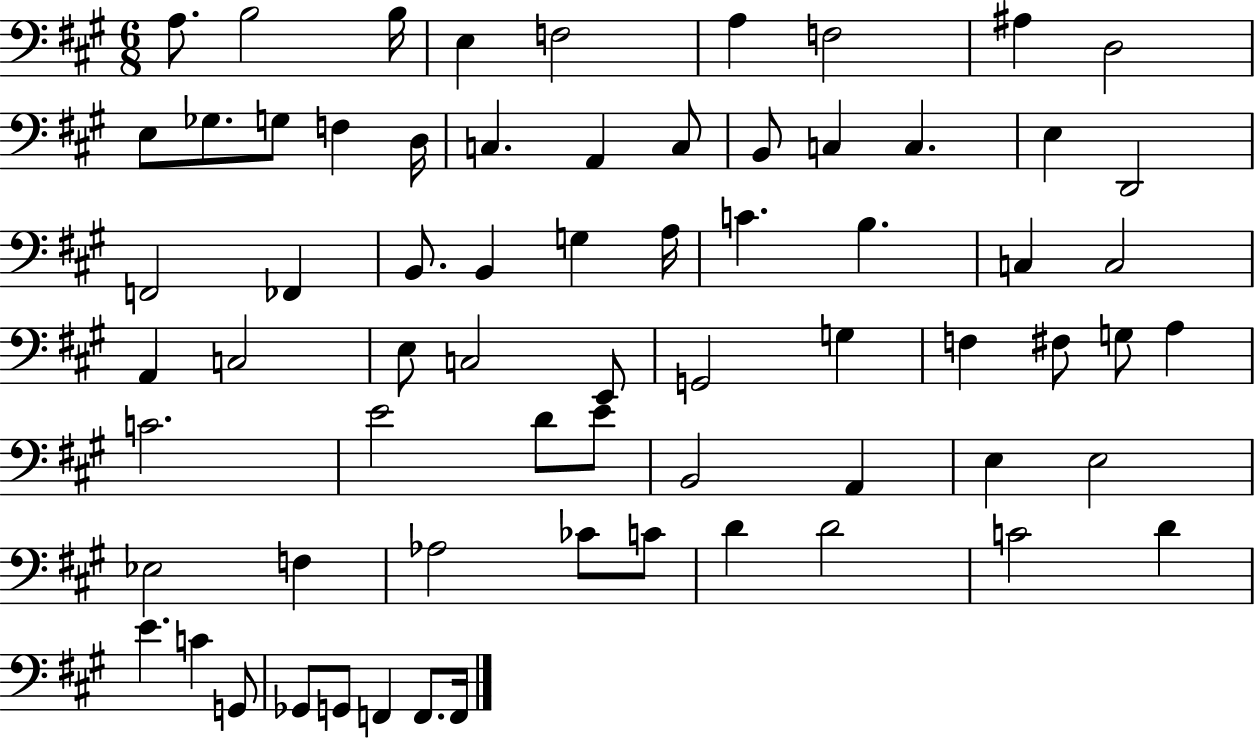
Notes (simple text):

A3/e. B3/h B3/s E3/q F3/h A3/q F3/h A#3/q D3/h E3/e Gb3/e. G3/e F3/q D3/s C3/q. A2/q C3/e B2/e C3/q C3/q. E3/q D2/h F2/h Fb2/q B2/e. B2/q G3/q A3/s C4/q. B3/q. C3/q C3/h A2/q C3/h E3/e C3/h E2/e G2/h G3/q F3/q F#3/e G3/e A3/q C4/h. E4/h D4/e E4/e B2/h A2/q E3/q E3/h Eb3/h F3/q Ab3/h Cb4/e C4/e D4/q D4/h C4/h D4/q E4/q. C4/q G2/e Gb2/e G2/e F2/q F2/e. F2/s